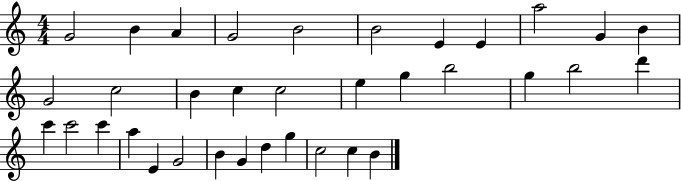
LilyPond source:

{
  \clef treble
  \numericTimeSignature
  \time 4/4
  \key c \major
  g'2 b'4 a'4 | g'2 b'2 | b'2 e'4 e'4 | a''2 g'4 b'4 | \break g'2 c''2 | b'4 c''4 c''2 | e''4 g''4 b''2 | g''4 b''2 d'''4 | \break c'''4 c'''2 c'''4 | a''4 e'4 g'2 | b'4 g'4 d''4 g''4 | c''2 c''4 b'4 | \break \bar "|."
}